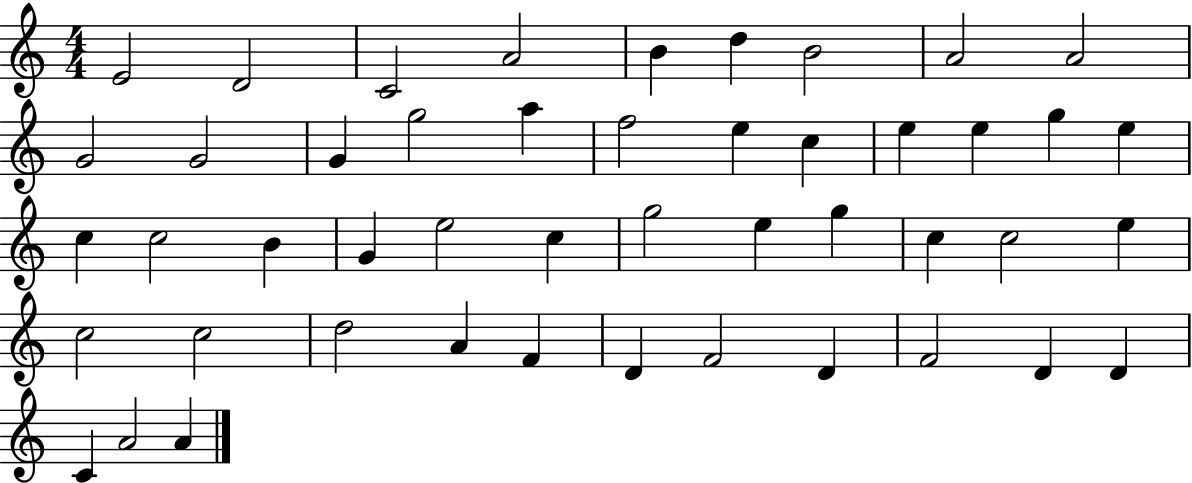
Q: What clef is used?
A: treble